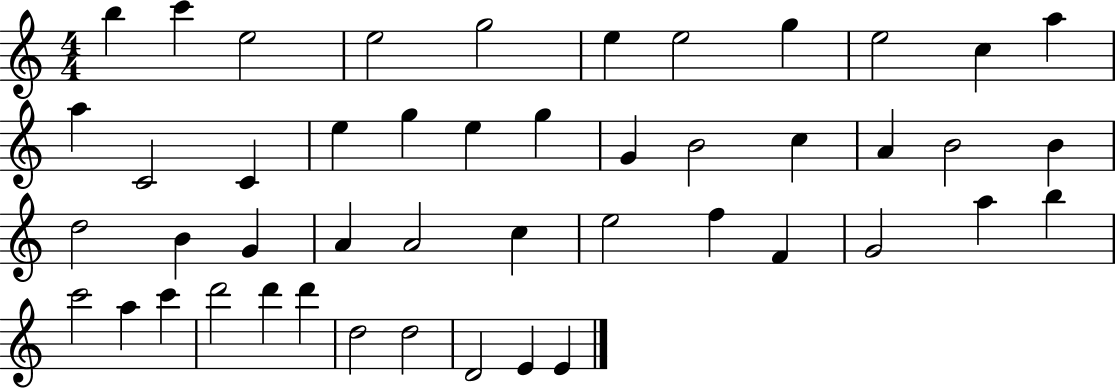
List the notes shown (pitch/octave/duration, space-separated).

B5/q C6/q E5/h E5/h G5/h E5/q E5/h G5/q E5/h C5/q A5/q A5/q C4/h C4/q E5/q G5/q E5/q G5/q G4/q B4/h C5/q A4/q B4/h B4/q D5/h B4/q G4/q A4/q A4/h C5/q E5/h F5/q F4/q G4/h A5/q B5/q C6/h A5/q C6/q D6/h D6/q D6/q D5/h D5/h D4/h E4/q E4/q